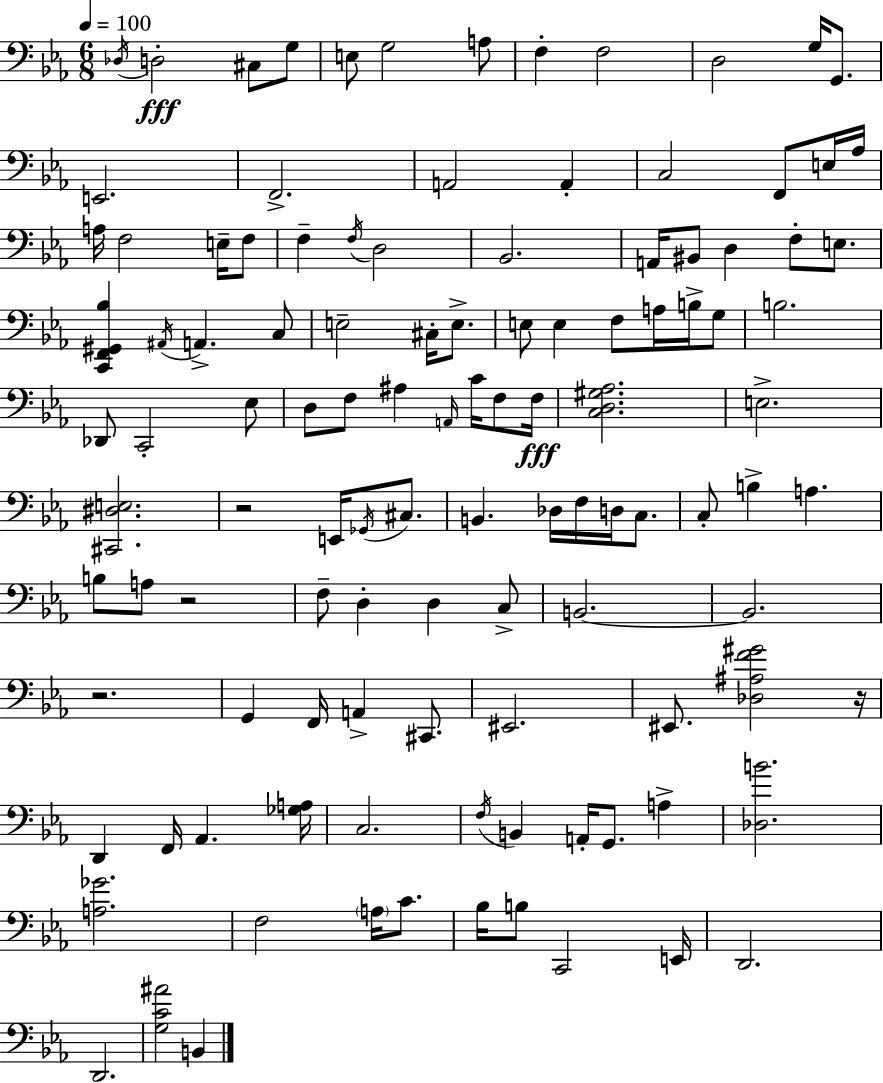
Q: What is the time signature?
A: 6/8